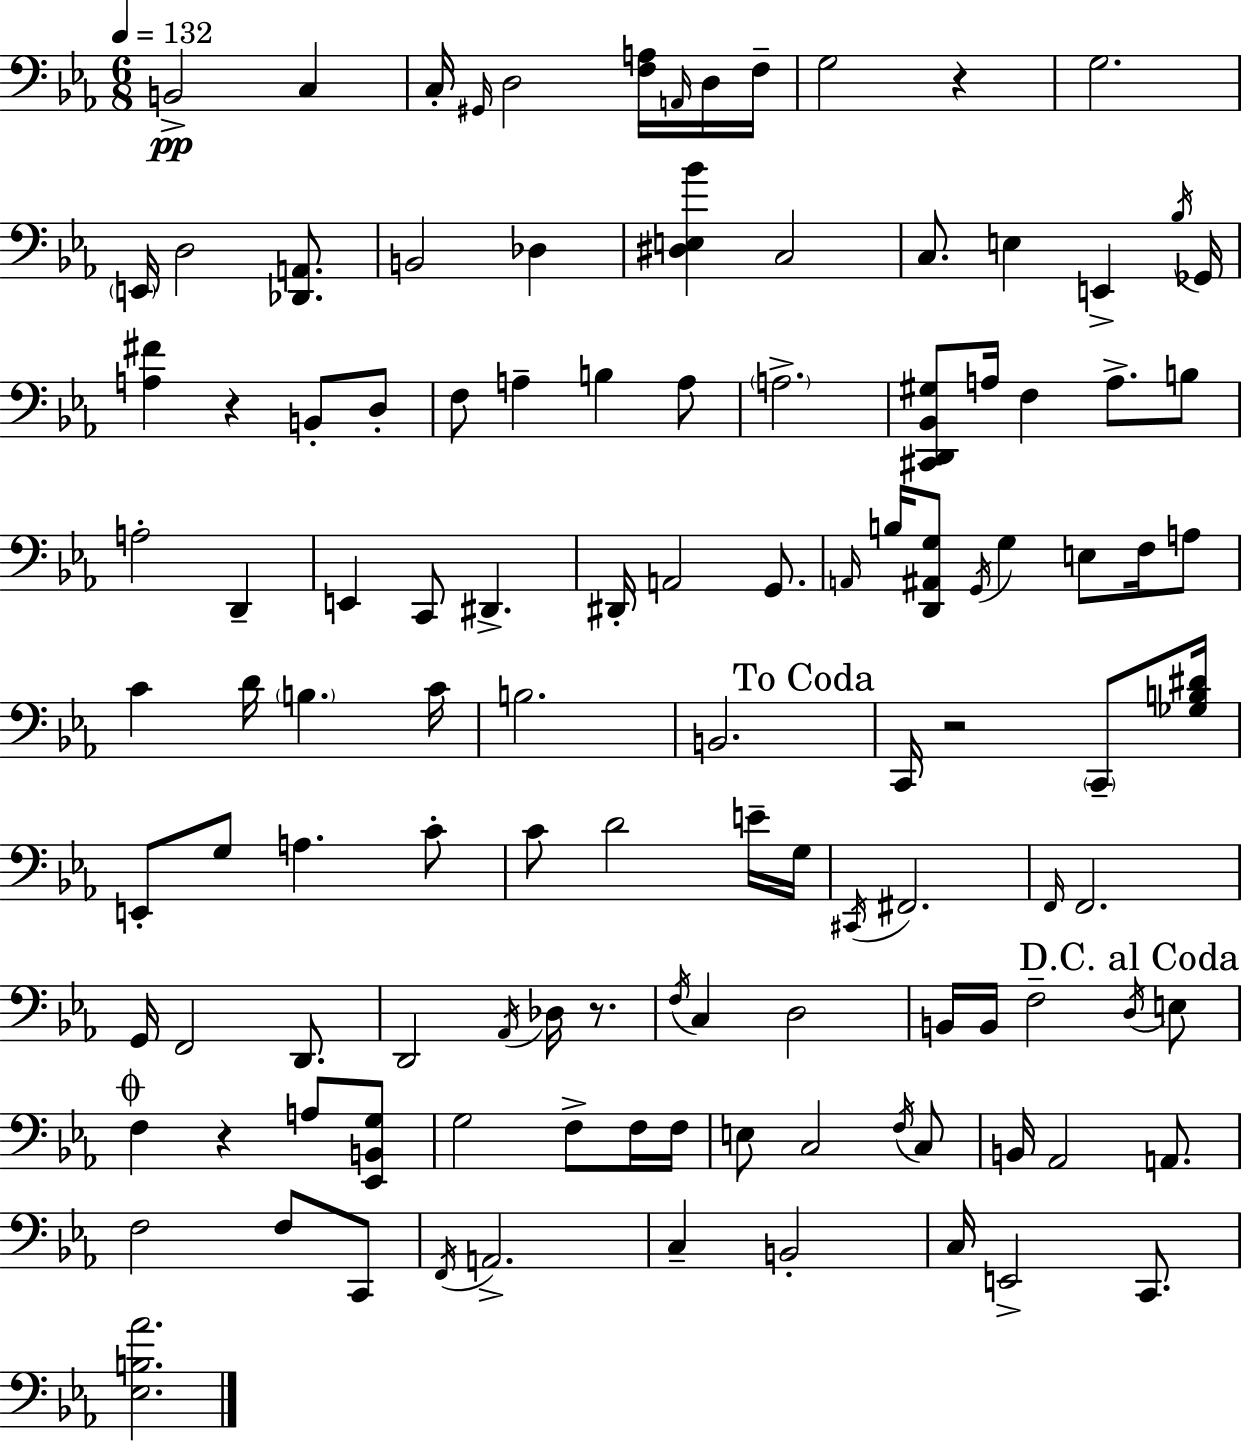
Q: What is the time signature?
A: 6/8